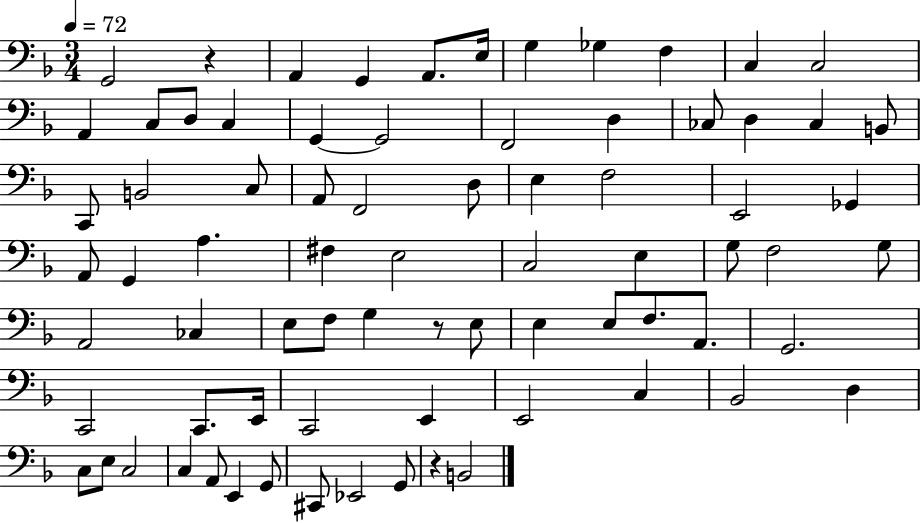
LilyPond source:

{
  \clef bass
  \numericTimeSignature
  \time 3/4
  \key f \major
  \tempo 4 = 72
  g,2 r4 | a,4 g,4 a,8. e16 | g4 ges4 f4 | c4 c2 | \break a,4 c8 d8 c4 | g,4~ g,2 | f,2 d4 | ces8 d4 ces4 b,8 | \break c,8 b,2 c8 | a,8 f,2 d8 | e4 f2 | e,2 ges,4 | \break a,8 g,4 a4. | fis4 e2 | c2 e4 | g8 f2 g8 | \break a,2 ces4 | e8 f8 g4 r8 e8 | e4 e8 f8. a,8. | g,2. | \break c,2 c,8. e,16 | c,2 e,4 | e,2 c4 | bes,2 d4 | \break c8 e8 c2 | c4 a,8 e,4 g,8 | cis,8 ees,2 g,8 | r4 b,2 | \break \bar "|."
}